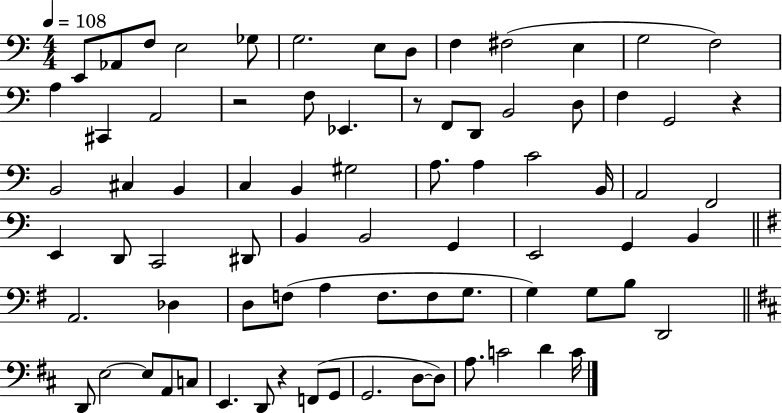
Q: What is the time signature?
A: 4/4